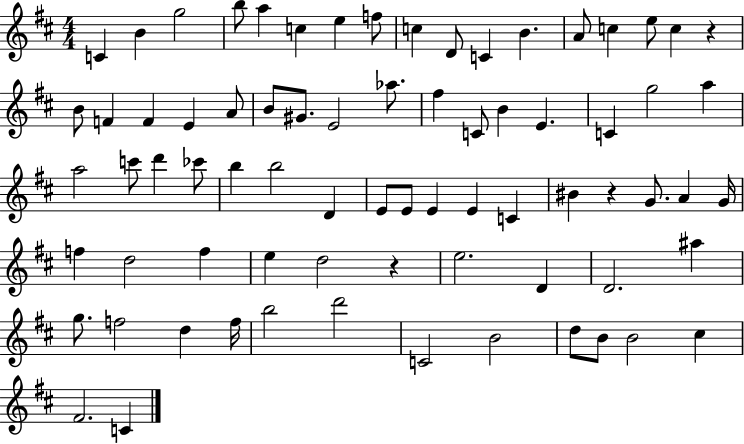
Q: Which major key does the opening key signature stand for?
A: D major